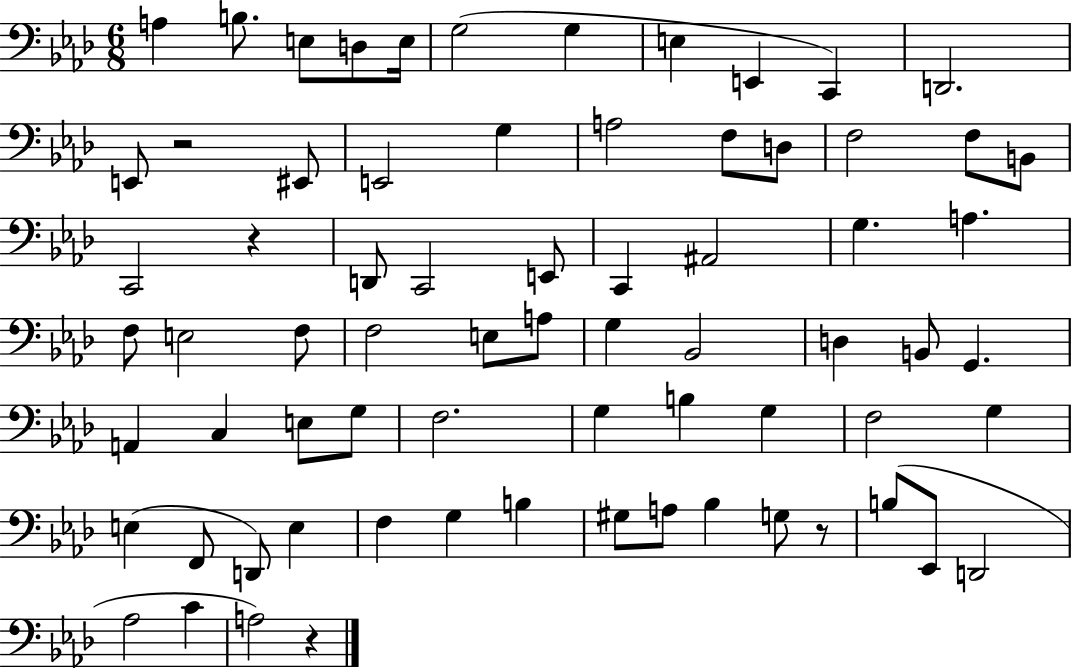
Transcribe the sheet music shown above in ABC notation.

X:1
T:
M:6/8
L:1/8
K:Ab clef=bass
=A,2 =B,3/2 =E, =D, =E,/2 | (G,4 G,2 | =E,2 =E,,2 C,,2) | =D,,6 |
=E,, z4 ^E,, | =E,,4 G,2 | =A,4 F, =D, | F,4 F, =B,, |
C,,4 z2 | =D,, C,,4 =E,, | C,,2 ^A,,4 | G,3 =A,3 |
F, =E,4 F, | F,4 =E, =A, | G,2 B,,4 | =D,2 =B,, G,,3 |
=A,,2 C,2 =E, G, | F,6 | G,2 =B,2 G,2 | F,4 G,2 |
(=E,2 F,, =D,,) =E,2 | F,2 G,2 =B,2 | ^G, =A, B,2 =G, z | (=B, E,, =D,,4 |
A,4 C2 | =A,4) z2 |]